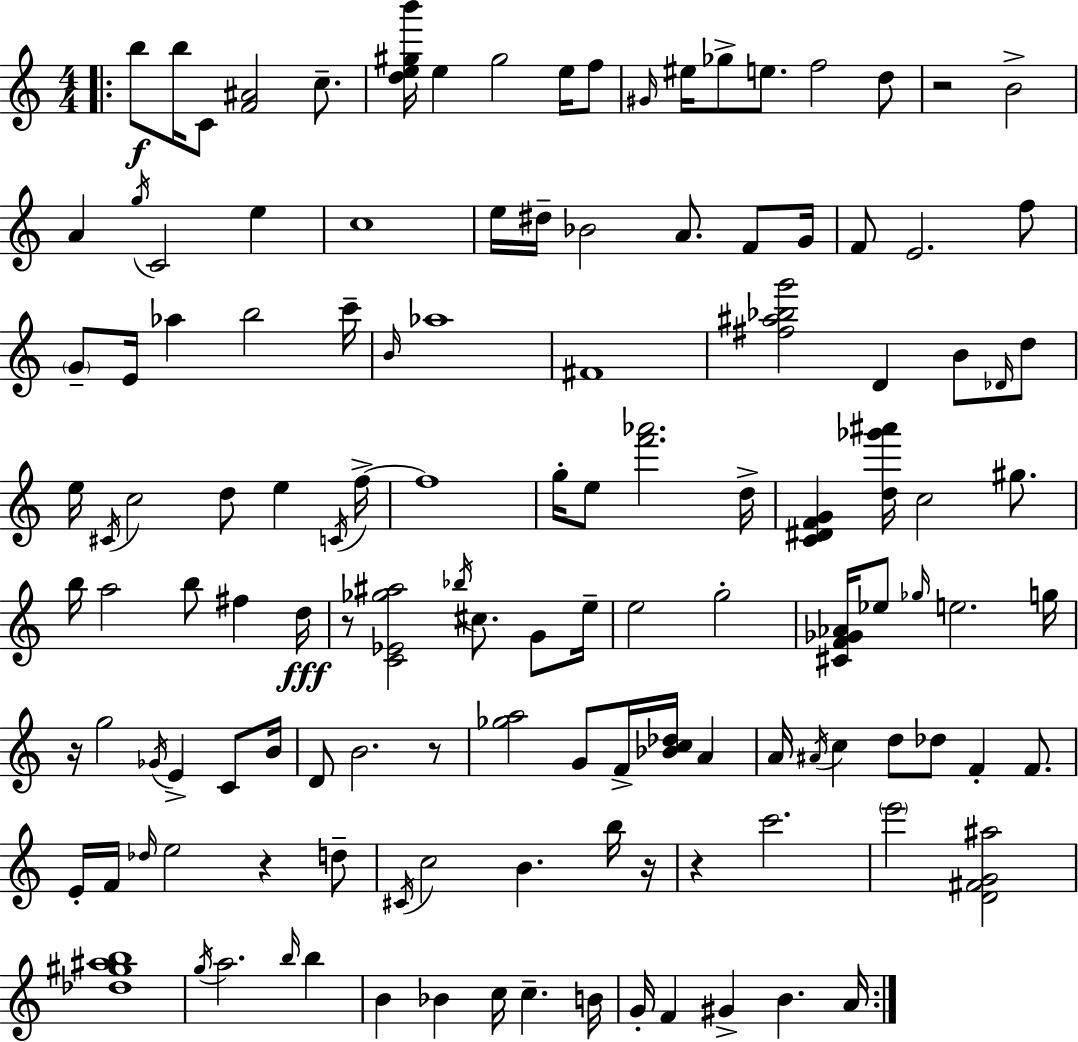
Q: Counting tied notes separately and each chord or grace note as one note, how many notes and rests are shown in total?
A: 130